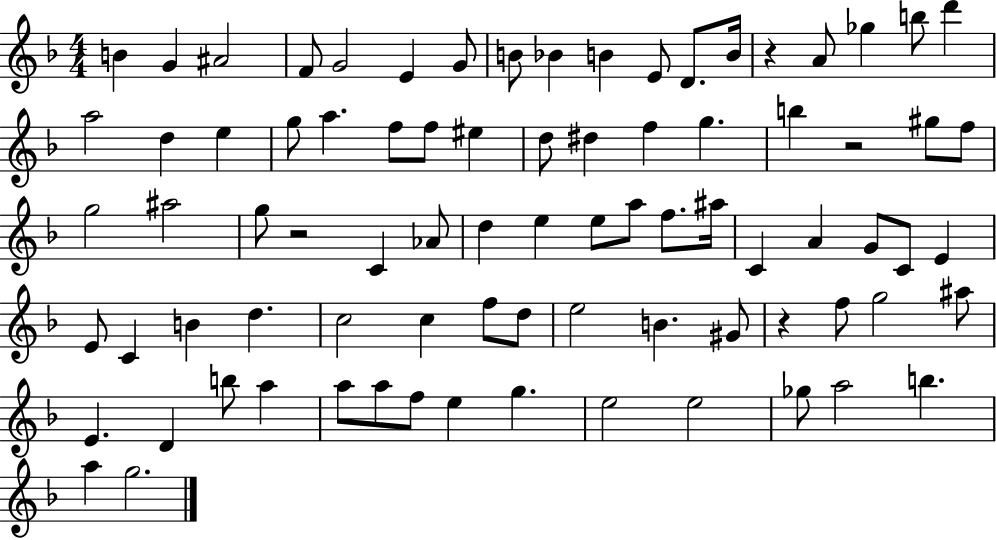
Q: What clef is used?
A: treble